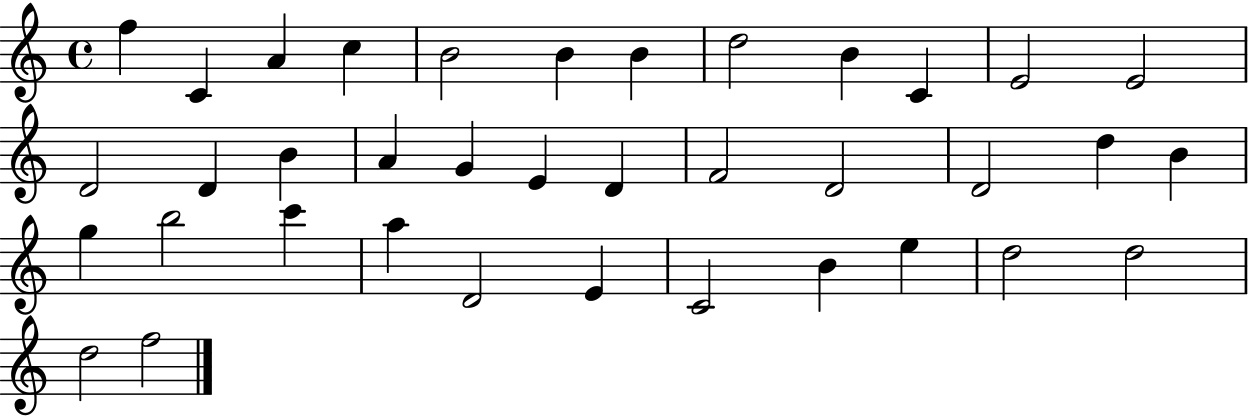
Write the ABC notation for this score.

X:1
T:
M:C
L:1/8
K:C
f2 C2 A2 c2 | B4 B2 B2 | d4 B2 C2 | E4 E4 |
D4 D2 B2 | A2 G2 E2 D2 | F4 D4 | D4 d2 B2 |
g2 b4 c'2 | a2 D4 E2 | C4 B2 e2 | d4 d4 |
d4 f4 |]